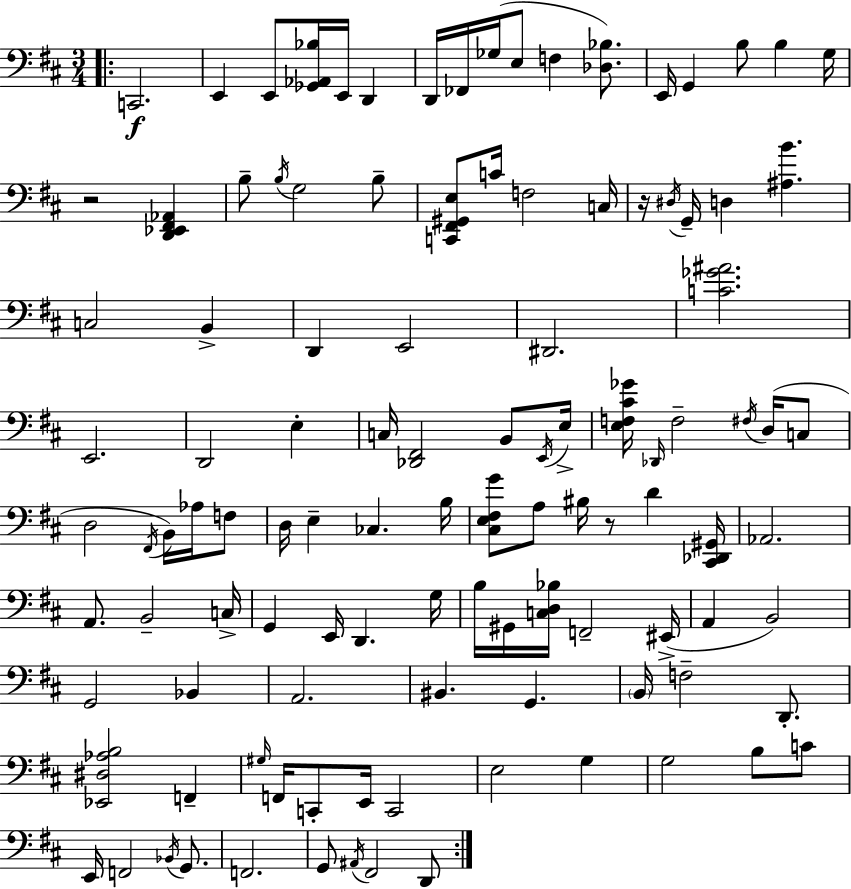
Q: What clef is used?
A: bass